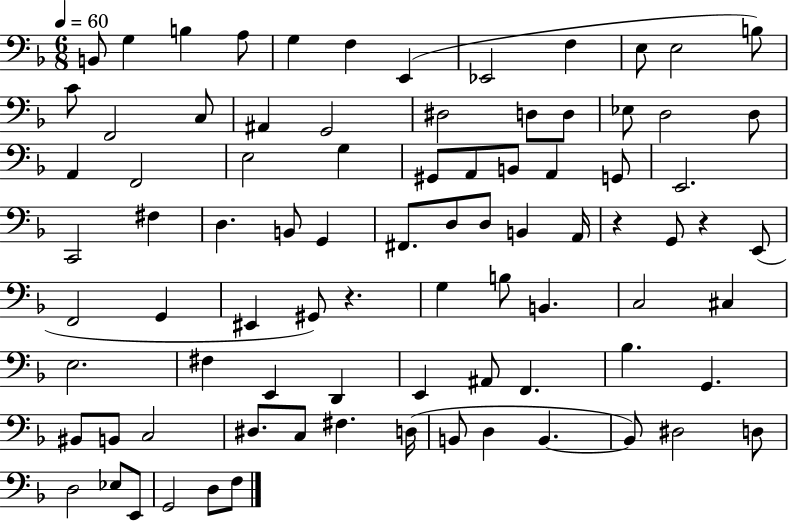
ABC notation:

X:1
T:
M:6/8
L:1/8
Q:1/4=60
K:F clef=bass
=B,, G,2 =B,2 A, | G,2 F,2 (E,,2 | _E,,4 F,2 | E, E,4 =B,) |
C F,,4 C, | ^A,,2 G,,4 | ^D,4 =D, =D, | _E, D,4 D, |
A,,2 F,,4 | E,4 G,2 | ^G,, A,, =B,, A,,2 =G,, | E,,6 |
C,,4 ^F,2 | D,3 =B,, G,,2 | ^F,,3/2 D, D, =B,,2 A,,/2 | z2 G,, z2 (E,, |
F,,4 G,,2 | ^E,,2 ^G,,) z3 | G,2 =B, =B,,3 | C,4 ^C,2 |
E,6 | ^F,2 E,,2 D,,2 | E,,2 ^A,, F,,3 | B,3 G,,3 |
^B,, =B,, C,4 | ^D,3/2 C, ^F,3 (=D,/2 | =B,, D,2 =B,,3- | =B,,) ^D,4 =D, |
D,4 _E, =E,, | G,,4 D, F, |]